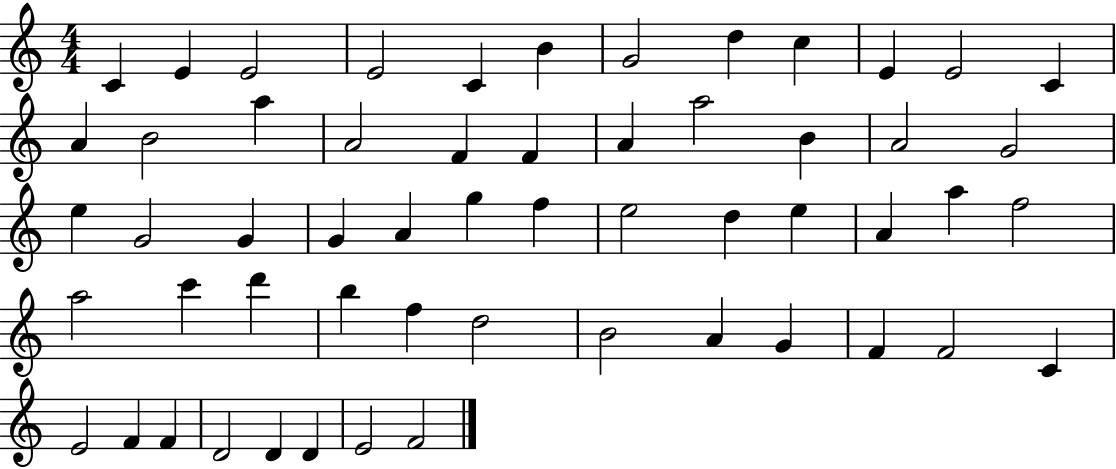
C4/q E4/q E4/h E4/h C4/q B4/q G4/h D5/q C5/q E4/q E4/h C4/q A4/q B4/h A5/q A4/h F4/q F4/q A4/q A5/h B4/q A4/h G4/h E5/q G4/h G4/q G4/q A4/q G5/q F5/q E5/h D5/q E5/q A4/q A5/q F5/h A5/h C6/q D6/q B5/q F5/q D5/h B4/h A4/q G4/q F4/q F4/h C4/q E4/h F4/q F4/q D4/h D4/q D4/q E4/h F4/h